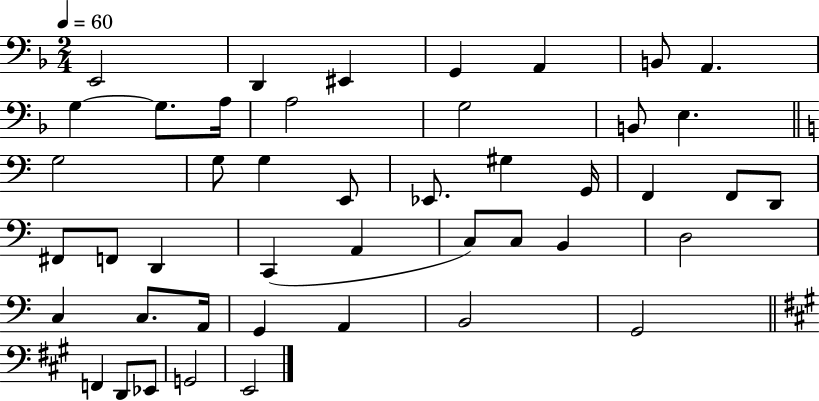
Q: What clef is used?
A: bass